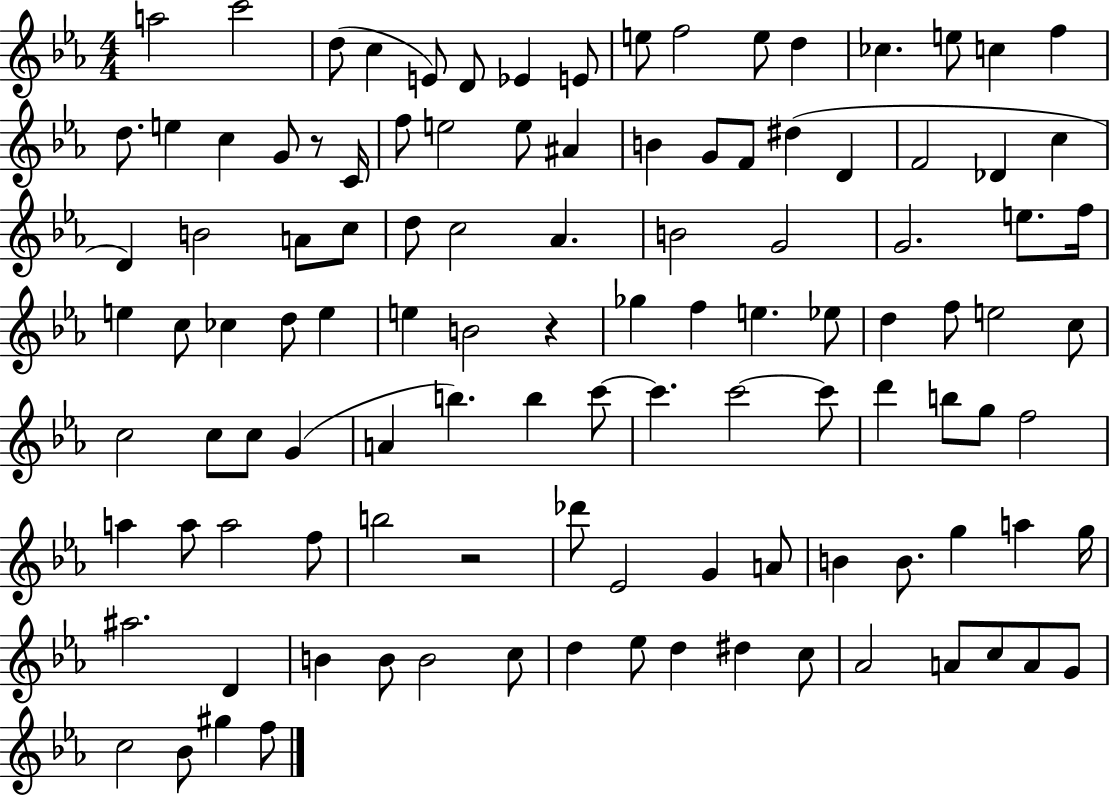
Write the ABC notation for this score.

X:1
T:
M:4/4
L:1/8
K:Eb
=a4 c'4 | (d c2 =E) D _E2 =E | =e f4 =e d2 | _c3 =e =c2 f2 |
d3/2 =e2 c2 G z C/2 | f =e4 =e ^A2 | =B2 G F (^d2 =D2 | F4 _D2 c2 |
D2) =B4 =A c | d c4 A3 | =B4 G4 | G6 =e3/2 f/2 |
=e2 c _c2 d =e2 | =e2 =B4 z2 | _g2 f2 =e3 _e | d2 f =e4 c |
c4 c c (G2 | =A2 =b3) =b2 c'- | c'3 c'4- c' | d'2 =b g f4 |
=a2 =a =a4 f | =b4 z4 | _d' E4 G2 =A | =B2 =B3/2 g2 =a2 g/2 |
^a6 D2 | =B2 =B =B4 c | d2 e d2 ^d2 c | A4 =A c =A G |
c4 B ^g2 f |]